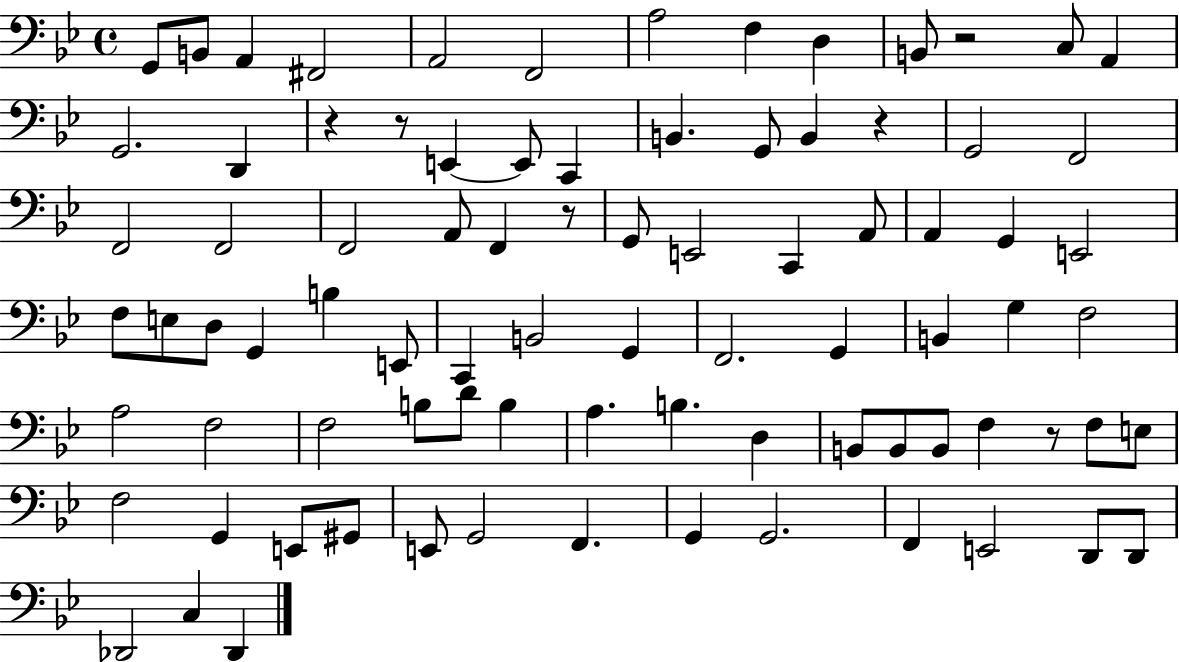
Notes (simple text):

G2/e B2/e A2/q F#2/h A2/h F2/h A3/h F3/q D3/q B2/e R/h C3/e A2/q G2/h. D2/q R/q R/e E2/q E2/e C2/q B2/q. G2/e B2/q R/q G2/h F2/h F2/h F2/h F2/h A2/e F2/q R/e G2/e E2/h C2/q A2/e A2/q G2/q E2/h F3/e E3/e D3/e G2/q B3/q E2/e C2/q B2/h G2/q F2/h. G2/q B2/q G3/q F3/h A3/h F3/h F3/h B3/e D4/e B3/q A3/q. B3/q. D3/q B2/e B2/e B2/e F3/q R/e F3/e E3/e F3/h G2/q E2/e G#2/e E2/e G2/h F2/q. G2/q G2/h. F2/q E2/h D2/e D2/e Db2/h C3/q Db2/q